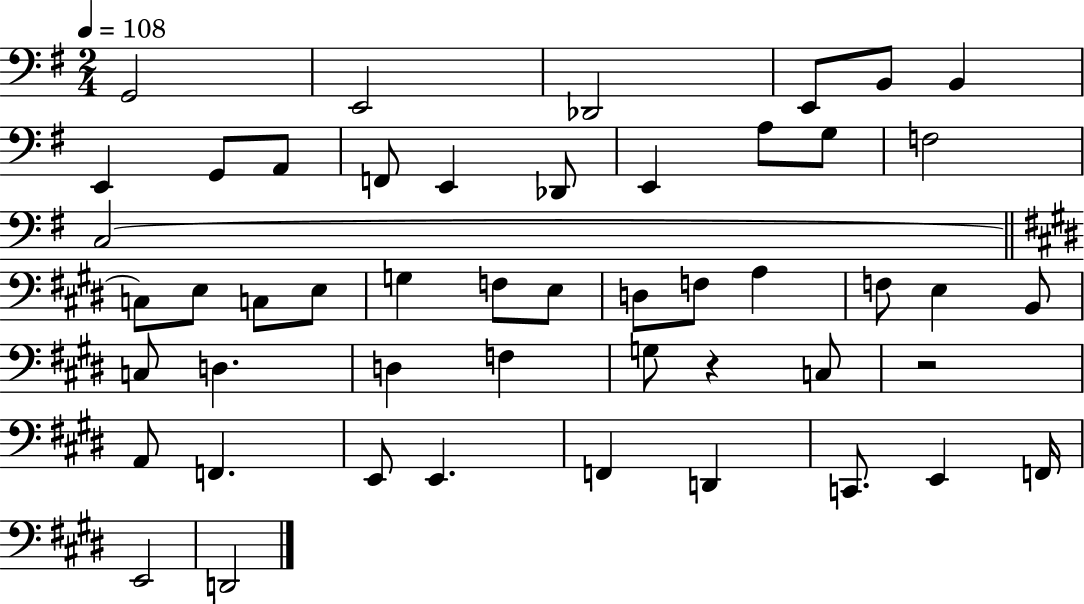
G2/h E2/h Db2/h E2/e B2/e B2/q E2/q G2/e A2/e F2/e E2/q Db2/e E2/q A3/e G3/e F3/h C3/h C3/e E3/e C3/e E3/e G3/q F3/e E3/e D3/e F3/e A3/q F3/e E3/q B2/e C3/e D3/q. D3/q F3/q G3/e R/q C3/e R/h A2/e F2/q. E2/e E2/q. F2/q D2/q C2/e. E2/q F2/s E2/h D2/h